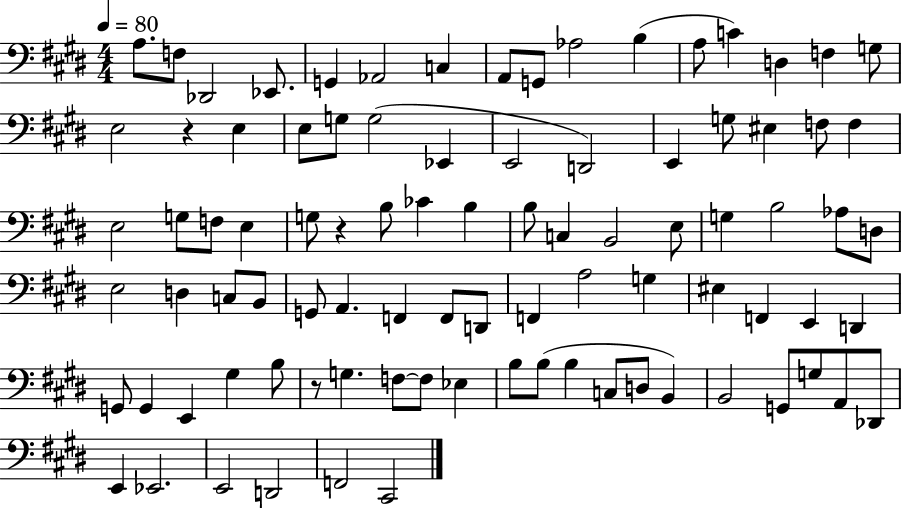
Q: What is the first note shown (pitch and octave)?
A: A3